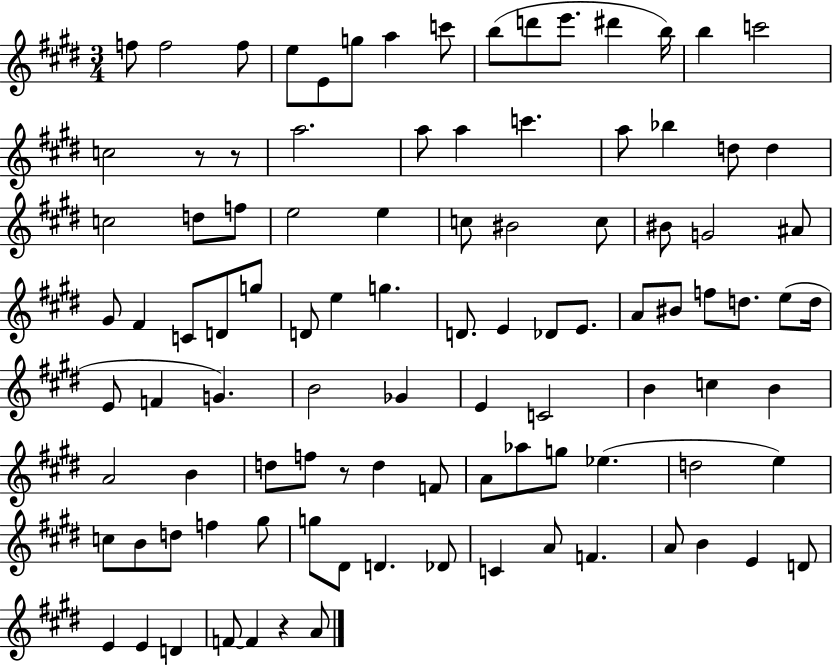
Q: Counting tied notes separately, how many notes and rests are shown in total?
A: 101